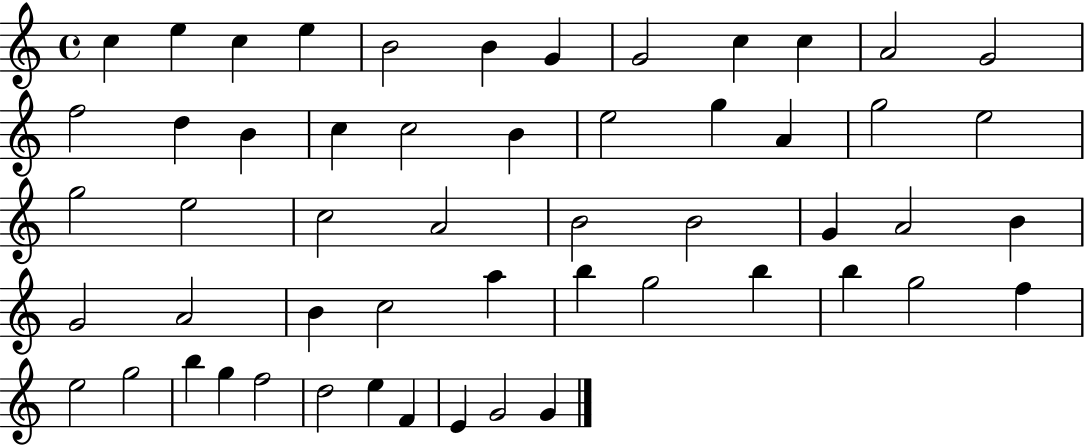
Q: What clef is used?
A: treble